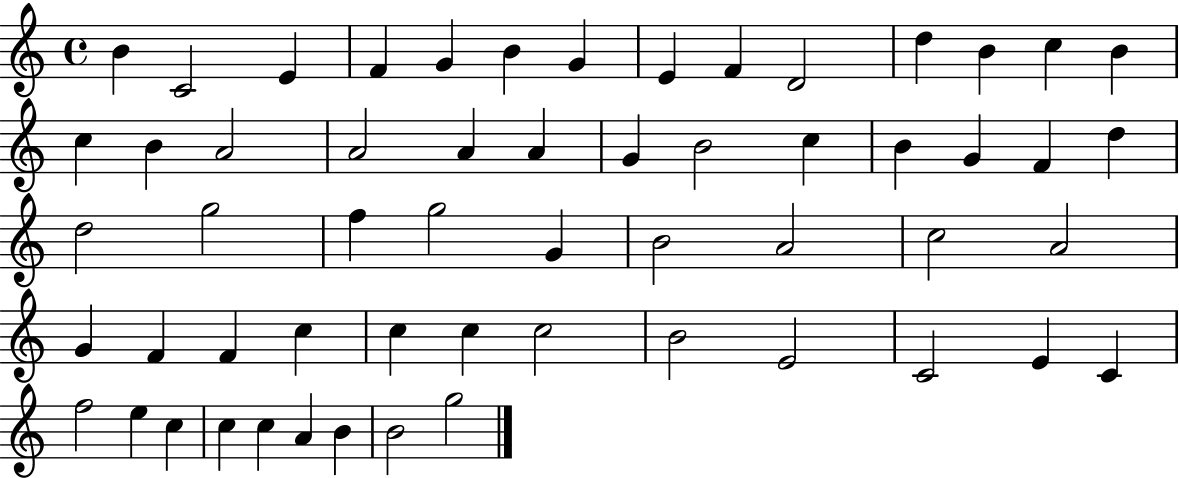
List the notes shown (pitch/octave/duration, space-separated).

B4/q C4/h E4/q F4/q G4/q B4/q G4/q E4/q F4/q D4/h D5/q B4/q C5/q B4/q C5/q B4/q A4/h A4/h A4/q A4/q G4/q B4/h C5/q B4/q G4/q F4/q D5/q D5/h G5/h F5/q G5/h G4/q B4/h A4/h C5/h A4/h G4/q F4/q F4/q C5/q C5/q C5/q C5/h B4/h E4/h C4/h E4/q C4/q F5/h E5/q C5/q C5/q C5/q A4/q B4/q B4/h G5/h